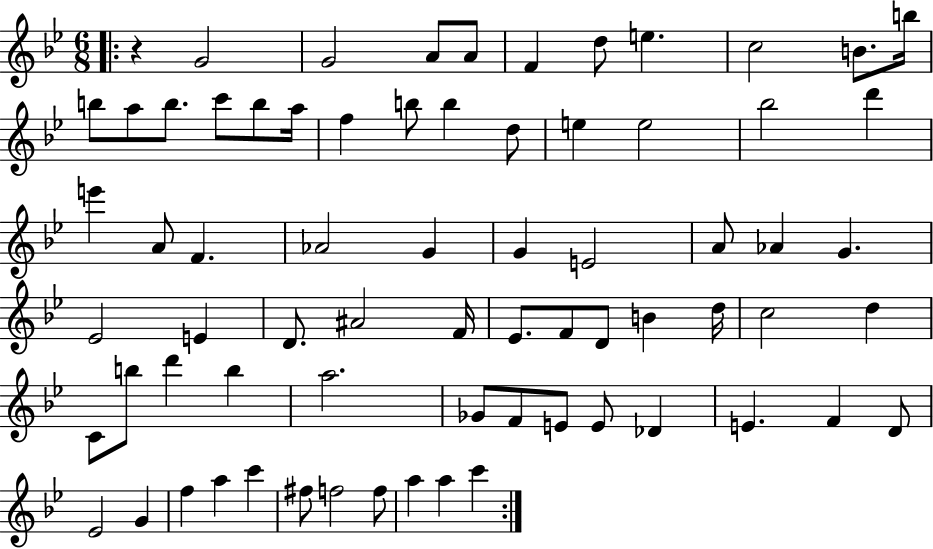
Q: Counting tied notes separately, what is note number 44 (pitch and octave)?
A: D5